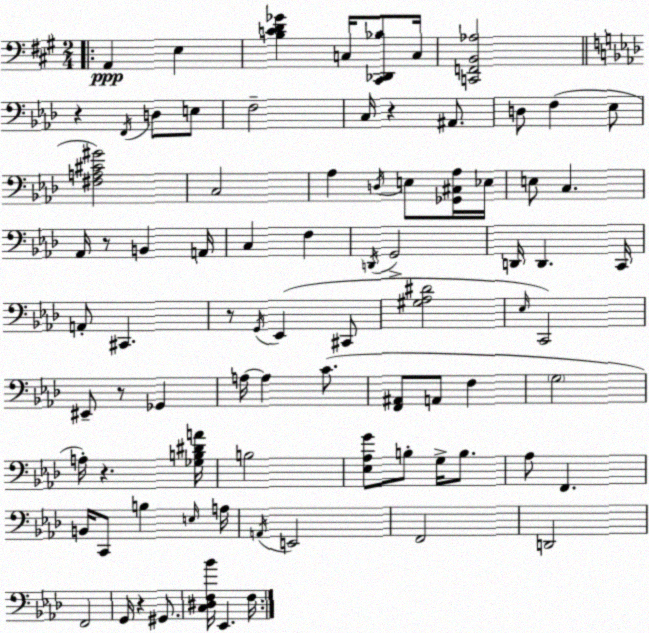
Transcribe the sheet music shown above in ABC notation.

X:1
T:
M:2/4
L:1/8
K:A clef=bass
|: !ppp!A,,2 E,2 | [B,=CD_G]2 =C,/2 [^C,,_D,,_B,] =C,/2 | [=C,,=F,,B,,_A,]4 ||
K:Ab clef=bass
z2 {/F,,/2} =D, =E, | !tenuto!F,4 | C,/2 z2 ^A,,3/2 | =D, (F,2 E, |
[^F,=A,^C^G]4) | C,4 | A,2 {/=D,/2} =E, [_G,,^C,A,]/2 _E,/2 | =E, C,3 |
A,,/2 z =B,,2 =A,,/2 | C,2 F,2 | {/=D,,/2} !accent!G,,4 | =D,,/2 =D,,3 C,,/2 |
.=A,, ^C,,3 | z {/G,,/2} (E,,2 ^C,, | [^G,A,^D]4 | {E,/2} C,,4) |
!tenuto!^E,, z _G,,2 | =A,/2- =A,2 (C3/2 | [F,,^A,,] =A,, F,2 | G,4 |
.=A,/2) z3 [_G,=B,^D=A]/2 | =B,4 | [E,A,G] .=B, !accent!G,/2 =B,3/2 | A, F,,3 |
=B,,/2 C,, =B,2 {=E,/2} =A,/2 | {/=A,,/2} =E,,4 | F,,4 | =D,,4 |
F,,4 | G,,/2 z2 ^G,,3/2 | [C,^D,F,B]/2 E,,3 F,/2 :|